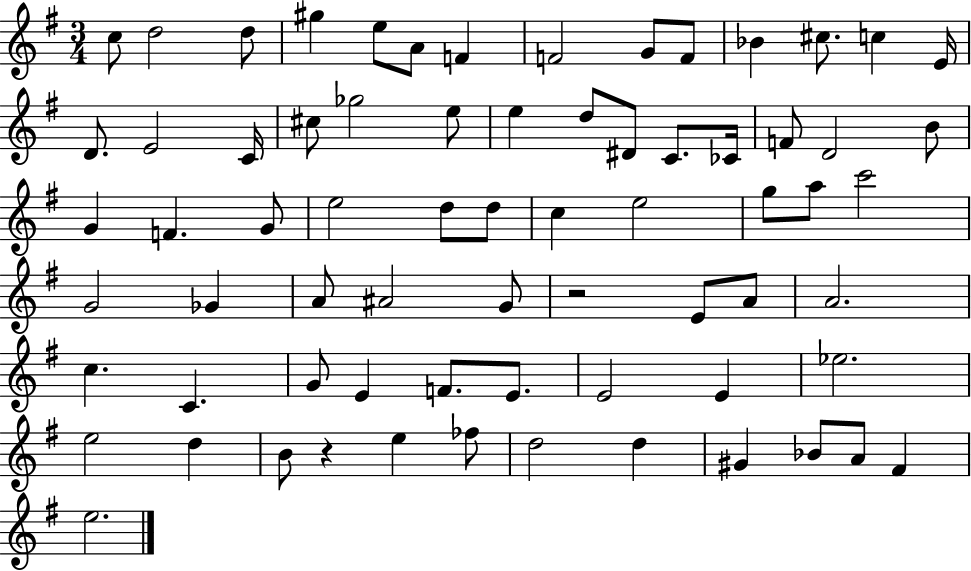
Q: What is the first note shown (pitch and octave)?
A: C5